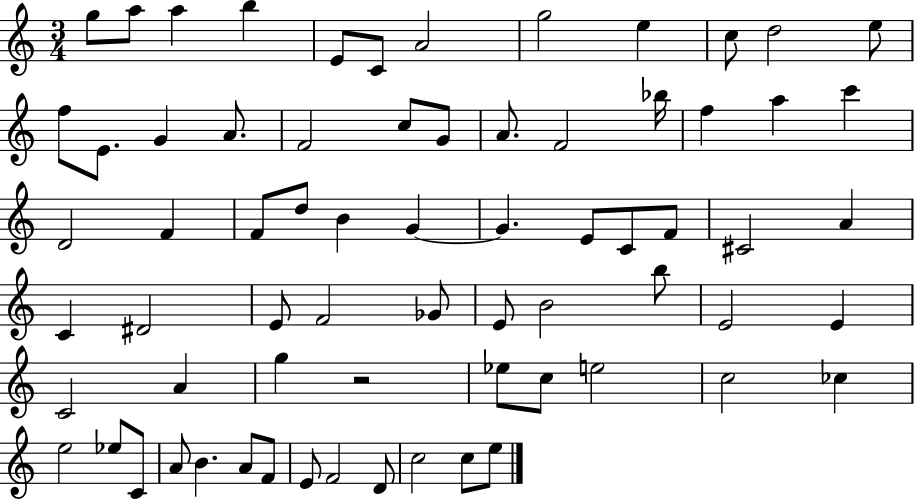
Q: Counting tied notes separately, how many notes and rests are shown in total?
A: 69